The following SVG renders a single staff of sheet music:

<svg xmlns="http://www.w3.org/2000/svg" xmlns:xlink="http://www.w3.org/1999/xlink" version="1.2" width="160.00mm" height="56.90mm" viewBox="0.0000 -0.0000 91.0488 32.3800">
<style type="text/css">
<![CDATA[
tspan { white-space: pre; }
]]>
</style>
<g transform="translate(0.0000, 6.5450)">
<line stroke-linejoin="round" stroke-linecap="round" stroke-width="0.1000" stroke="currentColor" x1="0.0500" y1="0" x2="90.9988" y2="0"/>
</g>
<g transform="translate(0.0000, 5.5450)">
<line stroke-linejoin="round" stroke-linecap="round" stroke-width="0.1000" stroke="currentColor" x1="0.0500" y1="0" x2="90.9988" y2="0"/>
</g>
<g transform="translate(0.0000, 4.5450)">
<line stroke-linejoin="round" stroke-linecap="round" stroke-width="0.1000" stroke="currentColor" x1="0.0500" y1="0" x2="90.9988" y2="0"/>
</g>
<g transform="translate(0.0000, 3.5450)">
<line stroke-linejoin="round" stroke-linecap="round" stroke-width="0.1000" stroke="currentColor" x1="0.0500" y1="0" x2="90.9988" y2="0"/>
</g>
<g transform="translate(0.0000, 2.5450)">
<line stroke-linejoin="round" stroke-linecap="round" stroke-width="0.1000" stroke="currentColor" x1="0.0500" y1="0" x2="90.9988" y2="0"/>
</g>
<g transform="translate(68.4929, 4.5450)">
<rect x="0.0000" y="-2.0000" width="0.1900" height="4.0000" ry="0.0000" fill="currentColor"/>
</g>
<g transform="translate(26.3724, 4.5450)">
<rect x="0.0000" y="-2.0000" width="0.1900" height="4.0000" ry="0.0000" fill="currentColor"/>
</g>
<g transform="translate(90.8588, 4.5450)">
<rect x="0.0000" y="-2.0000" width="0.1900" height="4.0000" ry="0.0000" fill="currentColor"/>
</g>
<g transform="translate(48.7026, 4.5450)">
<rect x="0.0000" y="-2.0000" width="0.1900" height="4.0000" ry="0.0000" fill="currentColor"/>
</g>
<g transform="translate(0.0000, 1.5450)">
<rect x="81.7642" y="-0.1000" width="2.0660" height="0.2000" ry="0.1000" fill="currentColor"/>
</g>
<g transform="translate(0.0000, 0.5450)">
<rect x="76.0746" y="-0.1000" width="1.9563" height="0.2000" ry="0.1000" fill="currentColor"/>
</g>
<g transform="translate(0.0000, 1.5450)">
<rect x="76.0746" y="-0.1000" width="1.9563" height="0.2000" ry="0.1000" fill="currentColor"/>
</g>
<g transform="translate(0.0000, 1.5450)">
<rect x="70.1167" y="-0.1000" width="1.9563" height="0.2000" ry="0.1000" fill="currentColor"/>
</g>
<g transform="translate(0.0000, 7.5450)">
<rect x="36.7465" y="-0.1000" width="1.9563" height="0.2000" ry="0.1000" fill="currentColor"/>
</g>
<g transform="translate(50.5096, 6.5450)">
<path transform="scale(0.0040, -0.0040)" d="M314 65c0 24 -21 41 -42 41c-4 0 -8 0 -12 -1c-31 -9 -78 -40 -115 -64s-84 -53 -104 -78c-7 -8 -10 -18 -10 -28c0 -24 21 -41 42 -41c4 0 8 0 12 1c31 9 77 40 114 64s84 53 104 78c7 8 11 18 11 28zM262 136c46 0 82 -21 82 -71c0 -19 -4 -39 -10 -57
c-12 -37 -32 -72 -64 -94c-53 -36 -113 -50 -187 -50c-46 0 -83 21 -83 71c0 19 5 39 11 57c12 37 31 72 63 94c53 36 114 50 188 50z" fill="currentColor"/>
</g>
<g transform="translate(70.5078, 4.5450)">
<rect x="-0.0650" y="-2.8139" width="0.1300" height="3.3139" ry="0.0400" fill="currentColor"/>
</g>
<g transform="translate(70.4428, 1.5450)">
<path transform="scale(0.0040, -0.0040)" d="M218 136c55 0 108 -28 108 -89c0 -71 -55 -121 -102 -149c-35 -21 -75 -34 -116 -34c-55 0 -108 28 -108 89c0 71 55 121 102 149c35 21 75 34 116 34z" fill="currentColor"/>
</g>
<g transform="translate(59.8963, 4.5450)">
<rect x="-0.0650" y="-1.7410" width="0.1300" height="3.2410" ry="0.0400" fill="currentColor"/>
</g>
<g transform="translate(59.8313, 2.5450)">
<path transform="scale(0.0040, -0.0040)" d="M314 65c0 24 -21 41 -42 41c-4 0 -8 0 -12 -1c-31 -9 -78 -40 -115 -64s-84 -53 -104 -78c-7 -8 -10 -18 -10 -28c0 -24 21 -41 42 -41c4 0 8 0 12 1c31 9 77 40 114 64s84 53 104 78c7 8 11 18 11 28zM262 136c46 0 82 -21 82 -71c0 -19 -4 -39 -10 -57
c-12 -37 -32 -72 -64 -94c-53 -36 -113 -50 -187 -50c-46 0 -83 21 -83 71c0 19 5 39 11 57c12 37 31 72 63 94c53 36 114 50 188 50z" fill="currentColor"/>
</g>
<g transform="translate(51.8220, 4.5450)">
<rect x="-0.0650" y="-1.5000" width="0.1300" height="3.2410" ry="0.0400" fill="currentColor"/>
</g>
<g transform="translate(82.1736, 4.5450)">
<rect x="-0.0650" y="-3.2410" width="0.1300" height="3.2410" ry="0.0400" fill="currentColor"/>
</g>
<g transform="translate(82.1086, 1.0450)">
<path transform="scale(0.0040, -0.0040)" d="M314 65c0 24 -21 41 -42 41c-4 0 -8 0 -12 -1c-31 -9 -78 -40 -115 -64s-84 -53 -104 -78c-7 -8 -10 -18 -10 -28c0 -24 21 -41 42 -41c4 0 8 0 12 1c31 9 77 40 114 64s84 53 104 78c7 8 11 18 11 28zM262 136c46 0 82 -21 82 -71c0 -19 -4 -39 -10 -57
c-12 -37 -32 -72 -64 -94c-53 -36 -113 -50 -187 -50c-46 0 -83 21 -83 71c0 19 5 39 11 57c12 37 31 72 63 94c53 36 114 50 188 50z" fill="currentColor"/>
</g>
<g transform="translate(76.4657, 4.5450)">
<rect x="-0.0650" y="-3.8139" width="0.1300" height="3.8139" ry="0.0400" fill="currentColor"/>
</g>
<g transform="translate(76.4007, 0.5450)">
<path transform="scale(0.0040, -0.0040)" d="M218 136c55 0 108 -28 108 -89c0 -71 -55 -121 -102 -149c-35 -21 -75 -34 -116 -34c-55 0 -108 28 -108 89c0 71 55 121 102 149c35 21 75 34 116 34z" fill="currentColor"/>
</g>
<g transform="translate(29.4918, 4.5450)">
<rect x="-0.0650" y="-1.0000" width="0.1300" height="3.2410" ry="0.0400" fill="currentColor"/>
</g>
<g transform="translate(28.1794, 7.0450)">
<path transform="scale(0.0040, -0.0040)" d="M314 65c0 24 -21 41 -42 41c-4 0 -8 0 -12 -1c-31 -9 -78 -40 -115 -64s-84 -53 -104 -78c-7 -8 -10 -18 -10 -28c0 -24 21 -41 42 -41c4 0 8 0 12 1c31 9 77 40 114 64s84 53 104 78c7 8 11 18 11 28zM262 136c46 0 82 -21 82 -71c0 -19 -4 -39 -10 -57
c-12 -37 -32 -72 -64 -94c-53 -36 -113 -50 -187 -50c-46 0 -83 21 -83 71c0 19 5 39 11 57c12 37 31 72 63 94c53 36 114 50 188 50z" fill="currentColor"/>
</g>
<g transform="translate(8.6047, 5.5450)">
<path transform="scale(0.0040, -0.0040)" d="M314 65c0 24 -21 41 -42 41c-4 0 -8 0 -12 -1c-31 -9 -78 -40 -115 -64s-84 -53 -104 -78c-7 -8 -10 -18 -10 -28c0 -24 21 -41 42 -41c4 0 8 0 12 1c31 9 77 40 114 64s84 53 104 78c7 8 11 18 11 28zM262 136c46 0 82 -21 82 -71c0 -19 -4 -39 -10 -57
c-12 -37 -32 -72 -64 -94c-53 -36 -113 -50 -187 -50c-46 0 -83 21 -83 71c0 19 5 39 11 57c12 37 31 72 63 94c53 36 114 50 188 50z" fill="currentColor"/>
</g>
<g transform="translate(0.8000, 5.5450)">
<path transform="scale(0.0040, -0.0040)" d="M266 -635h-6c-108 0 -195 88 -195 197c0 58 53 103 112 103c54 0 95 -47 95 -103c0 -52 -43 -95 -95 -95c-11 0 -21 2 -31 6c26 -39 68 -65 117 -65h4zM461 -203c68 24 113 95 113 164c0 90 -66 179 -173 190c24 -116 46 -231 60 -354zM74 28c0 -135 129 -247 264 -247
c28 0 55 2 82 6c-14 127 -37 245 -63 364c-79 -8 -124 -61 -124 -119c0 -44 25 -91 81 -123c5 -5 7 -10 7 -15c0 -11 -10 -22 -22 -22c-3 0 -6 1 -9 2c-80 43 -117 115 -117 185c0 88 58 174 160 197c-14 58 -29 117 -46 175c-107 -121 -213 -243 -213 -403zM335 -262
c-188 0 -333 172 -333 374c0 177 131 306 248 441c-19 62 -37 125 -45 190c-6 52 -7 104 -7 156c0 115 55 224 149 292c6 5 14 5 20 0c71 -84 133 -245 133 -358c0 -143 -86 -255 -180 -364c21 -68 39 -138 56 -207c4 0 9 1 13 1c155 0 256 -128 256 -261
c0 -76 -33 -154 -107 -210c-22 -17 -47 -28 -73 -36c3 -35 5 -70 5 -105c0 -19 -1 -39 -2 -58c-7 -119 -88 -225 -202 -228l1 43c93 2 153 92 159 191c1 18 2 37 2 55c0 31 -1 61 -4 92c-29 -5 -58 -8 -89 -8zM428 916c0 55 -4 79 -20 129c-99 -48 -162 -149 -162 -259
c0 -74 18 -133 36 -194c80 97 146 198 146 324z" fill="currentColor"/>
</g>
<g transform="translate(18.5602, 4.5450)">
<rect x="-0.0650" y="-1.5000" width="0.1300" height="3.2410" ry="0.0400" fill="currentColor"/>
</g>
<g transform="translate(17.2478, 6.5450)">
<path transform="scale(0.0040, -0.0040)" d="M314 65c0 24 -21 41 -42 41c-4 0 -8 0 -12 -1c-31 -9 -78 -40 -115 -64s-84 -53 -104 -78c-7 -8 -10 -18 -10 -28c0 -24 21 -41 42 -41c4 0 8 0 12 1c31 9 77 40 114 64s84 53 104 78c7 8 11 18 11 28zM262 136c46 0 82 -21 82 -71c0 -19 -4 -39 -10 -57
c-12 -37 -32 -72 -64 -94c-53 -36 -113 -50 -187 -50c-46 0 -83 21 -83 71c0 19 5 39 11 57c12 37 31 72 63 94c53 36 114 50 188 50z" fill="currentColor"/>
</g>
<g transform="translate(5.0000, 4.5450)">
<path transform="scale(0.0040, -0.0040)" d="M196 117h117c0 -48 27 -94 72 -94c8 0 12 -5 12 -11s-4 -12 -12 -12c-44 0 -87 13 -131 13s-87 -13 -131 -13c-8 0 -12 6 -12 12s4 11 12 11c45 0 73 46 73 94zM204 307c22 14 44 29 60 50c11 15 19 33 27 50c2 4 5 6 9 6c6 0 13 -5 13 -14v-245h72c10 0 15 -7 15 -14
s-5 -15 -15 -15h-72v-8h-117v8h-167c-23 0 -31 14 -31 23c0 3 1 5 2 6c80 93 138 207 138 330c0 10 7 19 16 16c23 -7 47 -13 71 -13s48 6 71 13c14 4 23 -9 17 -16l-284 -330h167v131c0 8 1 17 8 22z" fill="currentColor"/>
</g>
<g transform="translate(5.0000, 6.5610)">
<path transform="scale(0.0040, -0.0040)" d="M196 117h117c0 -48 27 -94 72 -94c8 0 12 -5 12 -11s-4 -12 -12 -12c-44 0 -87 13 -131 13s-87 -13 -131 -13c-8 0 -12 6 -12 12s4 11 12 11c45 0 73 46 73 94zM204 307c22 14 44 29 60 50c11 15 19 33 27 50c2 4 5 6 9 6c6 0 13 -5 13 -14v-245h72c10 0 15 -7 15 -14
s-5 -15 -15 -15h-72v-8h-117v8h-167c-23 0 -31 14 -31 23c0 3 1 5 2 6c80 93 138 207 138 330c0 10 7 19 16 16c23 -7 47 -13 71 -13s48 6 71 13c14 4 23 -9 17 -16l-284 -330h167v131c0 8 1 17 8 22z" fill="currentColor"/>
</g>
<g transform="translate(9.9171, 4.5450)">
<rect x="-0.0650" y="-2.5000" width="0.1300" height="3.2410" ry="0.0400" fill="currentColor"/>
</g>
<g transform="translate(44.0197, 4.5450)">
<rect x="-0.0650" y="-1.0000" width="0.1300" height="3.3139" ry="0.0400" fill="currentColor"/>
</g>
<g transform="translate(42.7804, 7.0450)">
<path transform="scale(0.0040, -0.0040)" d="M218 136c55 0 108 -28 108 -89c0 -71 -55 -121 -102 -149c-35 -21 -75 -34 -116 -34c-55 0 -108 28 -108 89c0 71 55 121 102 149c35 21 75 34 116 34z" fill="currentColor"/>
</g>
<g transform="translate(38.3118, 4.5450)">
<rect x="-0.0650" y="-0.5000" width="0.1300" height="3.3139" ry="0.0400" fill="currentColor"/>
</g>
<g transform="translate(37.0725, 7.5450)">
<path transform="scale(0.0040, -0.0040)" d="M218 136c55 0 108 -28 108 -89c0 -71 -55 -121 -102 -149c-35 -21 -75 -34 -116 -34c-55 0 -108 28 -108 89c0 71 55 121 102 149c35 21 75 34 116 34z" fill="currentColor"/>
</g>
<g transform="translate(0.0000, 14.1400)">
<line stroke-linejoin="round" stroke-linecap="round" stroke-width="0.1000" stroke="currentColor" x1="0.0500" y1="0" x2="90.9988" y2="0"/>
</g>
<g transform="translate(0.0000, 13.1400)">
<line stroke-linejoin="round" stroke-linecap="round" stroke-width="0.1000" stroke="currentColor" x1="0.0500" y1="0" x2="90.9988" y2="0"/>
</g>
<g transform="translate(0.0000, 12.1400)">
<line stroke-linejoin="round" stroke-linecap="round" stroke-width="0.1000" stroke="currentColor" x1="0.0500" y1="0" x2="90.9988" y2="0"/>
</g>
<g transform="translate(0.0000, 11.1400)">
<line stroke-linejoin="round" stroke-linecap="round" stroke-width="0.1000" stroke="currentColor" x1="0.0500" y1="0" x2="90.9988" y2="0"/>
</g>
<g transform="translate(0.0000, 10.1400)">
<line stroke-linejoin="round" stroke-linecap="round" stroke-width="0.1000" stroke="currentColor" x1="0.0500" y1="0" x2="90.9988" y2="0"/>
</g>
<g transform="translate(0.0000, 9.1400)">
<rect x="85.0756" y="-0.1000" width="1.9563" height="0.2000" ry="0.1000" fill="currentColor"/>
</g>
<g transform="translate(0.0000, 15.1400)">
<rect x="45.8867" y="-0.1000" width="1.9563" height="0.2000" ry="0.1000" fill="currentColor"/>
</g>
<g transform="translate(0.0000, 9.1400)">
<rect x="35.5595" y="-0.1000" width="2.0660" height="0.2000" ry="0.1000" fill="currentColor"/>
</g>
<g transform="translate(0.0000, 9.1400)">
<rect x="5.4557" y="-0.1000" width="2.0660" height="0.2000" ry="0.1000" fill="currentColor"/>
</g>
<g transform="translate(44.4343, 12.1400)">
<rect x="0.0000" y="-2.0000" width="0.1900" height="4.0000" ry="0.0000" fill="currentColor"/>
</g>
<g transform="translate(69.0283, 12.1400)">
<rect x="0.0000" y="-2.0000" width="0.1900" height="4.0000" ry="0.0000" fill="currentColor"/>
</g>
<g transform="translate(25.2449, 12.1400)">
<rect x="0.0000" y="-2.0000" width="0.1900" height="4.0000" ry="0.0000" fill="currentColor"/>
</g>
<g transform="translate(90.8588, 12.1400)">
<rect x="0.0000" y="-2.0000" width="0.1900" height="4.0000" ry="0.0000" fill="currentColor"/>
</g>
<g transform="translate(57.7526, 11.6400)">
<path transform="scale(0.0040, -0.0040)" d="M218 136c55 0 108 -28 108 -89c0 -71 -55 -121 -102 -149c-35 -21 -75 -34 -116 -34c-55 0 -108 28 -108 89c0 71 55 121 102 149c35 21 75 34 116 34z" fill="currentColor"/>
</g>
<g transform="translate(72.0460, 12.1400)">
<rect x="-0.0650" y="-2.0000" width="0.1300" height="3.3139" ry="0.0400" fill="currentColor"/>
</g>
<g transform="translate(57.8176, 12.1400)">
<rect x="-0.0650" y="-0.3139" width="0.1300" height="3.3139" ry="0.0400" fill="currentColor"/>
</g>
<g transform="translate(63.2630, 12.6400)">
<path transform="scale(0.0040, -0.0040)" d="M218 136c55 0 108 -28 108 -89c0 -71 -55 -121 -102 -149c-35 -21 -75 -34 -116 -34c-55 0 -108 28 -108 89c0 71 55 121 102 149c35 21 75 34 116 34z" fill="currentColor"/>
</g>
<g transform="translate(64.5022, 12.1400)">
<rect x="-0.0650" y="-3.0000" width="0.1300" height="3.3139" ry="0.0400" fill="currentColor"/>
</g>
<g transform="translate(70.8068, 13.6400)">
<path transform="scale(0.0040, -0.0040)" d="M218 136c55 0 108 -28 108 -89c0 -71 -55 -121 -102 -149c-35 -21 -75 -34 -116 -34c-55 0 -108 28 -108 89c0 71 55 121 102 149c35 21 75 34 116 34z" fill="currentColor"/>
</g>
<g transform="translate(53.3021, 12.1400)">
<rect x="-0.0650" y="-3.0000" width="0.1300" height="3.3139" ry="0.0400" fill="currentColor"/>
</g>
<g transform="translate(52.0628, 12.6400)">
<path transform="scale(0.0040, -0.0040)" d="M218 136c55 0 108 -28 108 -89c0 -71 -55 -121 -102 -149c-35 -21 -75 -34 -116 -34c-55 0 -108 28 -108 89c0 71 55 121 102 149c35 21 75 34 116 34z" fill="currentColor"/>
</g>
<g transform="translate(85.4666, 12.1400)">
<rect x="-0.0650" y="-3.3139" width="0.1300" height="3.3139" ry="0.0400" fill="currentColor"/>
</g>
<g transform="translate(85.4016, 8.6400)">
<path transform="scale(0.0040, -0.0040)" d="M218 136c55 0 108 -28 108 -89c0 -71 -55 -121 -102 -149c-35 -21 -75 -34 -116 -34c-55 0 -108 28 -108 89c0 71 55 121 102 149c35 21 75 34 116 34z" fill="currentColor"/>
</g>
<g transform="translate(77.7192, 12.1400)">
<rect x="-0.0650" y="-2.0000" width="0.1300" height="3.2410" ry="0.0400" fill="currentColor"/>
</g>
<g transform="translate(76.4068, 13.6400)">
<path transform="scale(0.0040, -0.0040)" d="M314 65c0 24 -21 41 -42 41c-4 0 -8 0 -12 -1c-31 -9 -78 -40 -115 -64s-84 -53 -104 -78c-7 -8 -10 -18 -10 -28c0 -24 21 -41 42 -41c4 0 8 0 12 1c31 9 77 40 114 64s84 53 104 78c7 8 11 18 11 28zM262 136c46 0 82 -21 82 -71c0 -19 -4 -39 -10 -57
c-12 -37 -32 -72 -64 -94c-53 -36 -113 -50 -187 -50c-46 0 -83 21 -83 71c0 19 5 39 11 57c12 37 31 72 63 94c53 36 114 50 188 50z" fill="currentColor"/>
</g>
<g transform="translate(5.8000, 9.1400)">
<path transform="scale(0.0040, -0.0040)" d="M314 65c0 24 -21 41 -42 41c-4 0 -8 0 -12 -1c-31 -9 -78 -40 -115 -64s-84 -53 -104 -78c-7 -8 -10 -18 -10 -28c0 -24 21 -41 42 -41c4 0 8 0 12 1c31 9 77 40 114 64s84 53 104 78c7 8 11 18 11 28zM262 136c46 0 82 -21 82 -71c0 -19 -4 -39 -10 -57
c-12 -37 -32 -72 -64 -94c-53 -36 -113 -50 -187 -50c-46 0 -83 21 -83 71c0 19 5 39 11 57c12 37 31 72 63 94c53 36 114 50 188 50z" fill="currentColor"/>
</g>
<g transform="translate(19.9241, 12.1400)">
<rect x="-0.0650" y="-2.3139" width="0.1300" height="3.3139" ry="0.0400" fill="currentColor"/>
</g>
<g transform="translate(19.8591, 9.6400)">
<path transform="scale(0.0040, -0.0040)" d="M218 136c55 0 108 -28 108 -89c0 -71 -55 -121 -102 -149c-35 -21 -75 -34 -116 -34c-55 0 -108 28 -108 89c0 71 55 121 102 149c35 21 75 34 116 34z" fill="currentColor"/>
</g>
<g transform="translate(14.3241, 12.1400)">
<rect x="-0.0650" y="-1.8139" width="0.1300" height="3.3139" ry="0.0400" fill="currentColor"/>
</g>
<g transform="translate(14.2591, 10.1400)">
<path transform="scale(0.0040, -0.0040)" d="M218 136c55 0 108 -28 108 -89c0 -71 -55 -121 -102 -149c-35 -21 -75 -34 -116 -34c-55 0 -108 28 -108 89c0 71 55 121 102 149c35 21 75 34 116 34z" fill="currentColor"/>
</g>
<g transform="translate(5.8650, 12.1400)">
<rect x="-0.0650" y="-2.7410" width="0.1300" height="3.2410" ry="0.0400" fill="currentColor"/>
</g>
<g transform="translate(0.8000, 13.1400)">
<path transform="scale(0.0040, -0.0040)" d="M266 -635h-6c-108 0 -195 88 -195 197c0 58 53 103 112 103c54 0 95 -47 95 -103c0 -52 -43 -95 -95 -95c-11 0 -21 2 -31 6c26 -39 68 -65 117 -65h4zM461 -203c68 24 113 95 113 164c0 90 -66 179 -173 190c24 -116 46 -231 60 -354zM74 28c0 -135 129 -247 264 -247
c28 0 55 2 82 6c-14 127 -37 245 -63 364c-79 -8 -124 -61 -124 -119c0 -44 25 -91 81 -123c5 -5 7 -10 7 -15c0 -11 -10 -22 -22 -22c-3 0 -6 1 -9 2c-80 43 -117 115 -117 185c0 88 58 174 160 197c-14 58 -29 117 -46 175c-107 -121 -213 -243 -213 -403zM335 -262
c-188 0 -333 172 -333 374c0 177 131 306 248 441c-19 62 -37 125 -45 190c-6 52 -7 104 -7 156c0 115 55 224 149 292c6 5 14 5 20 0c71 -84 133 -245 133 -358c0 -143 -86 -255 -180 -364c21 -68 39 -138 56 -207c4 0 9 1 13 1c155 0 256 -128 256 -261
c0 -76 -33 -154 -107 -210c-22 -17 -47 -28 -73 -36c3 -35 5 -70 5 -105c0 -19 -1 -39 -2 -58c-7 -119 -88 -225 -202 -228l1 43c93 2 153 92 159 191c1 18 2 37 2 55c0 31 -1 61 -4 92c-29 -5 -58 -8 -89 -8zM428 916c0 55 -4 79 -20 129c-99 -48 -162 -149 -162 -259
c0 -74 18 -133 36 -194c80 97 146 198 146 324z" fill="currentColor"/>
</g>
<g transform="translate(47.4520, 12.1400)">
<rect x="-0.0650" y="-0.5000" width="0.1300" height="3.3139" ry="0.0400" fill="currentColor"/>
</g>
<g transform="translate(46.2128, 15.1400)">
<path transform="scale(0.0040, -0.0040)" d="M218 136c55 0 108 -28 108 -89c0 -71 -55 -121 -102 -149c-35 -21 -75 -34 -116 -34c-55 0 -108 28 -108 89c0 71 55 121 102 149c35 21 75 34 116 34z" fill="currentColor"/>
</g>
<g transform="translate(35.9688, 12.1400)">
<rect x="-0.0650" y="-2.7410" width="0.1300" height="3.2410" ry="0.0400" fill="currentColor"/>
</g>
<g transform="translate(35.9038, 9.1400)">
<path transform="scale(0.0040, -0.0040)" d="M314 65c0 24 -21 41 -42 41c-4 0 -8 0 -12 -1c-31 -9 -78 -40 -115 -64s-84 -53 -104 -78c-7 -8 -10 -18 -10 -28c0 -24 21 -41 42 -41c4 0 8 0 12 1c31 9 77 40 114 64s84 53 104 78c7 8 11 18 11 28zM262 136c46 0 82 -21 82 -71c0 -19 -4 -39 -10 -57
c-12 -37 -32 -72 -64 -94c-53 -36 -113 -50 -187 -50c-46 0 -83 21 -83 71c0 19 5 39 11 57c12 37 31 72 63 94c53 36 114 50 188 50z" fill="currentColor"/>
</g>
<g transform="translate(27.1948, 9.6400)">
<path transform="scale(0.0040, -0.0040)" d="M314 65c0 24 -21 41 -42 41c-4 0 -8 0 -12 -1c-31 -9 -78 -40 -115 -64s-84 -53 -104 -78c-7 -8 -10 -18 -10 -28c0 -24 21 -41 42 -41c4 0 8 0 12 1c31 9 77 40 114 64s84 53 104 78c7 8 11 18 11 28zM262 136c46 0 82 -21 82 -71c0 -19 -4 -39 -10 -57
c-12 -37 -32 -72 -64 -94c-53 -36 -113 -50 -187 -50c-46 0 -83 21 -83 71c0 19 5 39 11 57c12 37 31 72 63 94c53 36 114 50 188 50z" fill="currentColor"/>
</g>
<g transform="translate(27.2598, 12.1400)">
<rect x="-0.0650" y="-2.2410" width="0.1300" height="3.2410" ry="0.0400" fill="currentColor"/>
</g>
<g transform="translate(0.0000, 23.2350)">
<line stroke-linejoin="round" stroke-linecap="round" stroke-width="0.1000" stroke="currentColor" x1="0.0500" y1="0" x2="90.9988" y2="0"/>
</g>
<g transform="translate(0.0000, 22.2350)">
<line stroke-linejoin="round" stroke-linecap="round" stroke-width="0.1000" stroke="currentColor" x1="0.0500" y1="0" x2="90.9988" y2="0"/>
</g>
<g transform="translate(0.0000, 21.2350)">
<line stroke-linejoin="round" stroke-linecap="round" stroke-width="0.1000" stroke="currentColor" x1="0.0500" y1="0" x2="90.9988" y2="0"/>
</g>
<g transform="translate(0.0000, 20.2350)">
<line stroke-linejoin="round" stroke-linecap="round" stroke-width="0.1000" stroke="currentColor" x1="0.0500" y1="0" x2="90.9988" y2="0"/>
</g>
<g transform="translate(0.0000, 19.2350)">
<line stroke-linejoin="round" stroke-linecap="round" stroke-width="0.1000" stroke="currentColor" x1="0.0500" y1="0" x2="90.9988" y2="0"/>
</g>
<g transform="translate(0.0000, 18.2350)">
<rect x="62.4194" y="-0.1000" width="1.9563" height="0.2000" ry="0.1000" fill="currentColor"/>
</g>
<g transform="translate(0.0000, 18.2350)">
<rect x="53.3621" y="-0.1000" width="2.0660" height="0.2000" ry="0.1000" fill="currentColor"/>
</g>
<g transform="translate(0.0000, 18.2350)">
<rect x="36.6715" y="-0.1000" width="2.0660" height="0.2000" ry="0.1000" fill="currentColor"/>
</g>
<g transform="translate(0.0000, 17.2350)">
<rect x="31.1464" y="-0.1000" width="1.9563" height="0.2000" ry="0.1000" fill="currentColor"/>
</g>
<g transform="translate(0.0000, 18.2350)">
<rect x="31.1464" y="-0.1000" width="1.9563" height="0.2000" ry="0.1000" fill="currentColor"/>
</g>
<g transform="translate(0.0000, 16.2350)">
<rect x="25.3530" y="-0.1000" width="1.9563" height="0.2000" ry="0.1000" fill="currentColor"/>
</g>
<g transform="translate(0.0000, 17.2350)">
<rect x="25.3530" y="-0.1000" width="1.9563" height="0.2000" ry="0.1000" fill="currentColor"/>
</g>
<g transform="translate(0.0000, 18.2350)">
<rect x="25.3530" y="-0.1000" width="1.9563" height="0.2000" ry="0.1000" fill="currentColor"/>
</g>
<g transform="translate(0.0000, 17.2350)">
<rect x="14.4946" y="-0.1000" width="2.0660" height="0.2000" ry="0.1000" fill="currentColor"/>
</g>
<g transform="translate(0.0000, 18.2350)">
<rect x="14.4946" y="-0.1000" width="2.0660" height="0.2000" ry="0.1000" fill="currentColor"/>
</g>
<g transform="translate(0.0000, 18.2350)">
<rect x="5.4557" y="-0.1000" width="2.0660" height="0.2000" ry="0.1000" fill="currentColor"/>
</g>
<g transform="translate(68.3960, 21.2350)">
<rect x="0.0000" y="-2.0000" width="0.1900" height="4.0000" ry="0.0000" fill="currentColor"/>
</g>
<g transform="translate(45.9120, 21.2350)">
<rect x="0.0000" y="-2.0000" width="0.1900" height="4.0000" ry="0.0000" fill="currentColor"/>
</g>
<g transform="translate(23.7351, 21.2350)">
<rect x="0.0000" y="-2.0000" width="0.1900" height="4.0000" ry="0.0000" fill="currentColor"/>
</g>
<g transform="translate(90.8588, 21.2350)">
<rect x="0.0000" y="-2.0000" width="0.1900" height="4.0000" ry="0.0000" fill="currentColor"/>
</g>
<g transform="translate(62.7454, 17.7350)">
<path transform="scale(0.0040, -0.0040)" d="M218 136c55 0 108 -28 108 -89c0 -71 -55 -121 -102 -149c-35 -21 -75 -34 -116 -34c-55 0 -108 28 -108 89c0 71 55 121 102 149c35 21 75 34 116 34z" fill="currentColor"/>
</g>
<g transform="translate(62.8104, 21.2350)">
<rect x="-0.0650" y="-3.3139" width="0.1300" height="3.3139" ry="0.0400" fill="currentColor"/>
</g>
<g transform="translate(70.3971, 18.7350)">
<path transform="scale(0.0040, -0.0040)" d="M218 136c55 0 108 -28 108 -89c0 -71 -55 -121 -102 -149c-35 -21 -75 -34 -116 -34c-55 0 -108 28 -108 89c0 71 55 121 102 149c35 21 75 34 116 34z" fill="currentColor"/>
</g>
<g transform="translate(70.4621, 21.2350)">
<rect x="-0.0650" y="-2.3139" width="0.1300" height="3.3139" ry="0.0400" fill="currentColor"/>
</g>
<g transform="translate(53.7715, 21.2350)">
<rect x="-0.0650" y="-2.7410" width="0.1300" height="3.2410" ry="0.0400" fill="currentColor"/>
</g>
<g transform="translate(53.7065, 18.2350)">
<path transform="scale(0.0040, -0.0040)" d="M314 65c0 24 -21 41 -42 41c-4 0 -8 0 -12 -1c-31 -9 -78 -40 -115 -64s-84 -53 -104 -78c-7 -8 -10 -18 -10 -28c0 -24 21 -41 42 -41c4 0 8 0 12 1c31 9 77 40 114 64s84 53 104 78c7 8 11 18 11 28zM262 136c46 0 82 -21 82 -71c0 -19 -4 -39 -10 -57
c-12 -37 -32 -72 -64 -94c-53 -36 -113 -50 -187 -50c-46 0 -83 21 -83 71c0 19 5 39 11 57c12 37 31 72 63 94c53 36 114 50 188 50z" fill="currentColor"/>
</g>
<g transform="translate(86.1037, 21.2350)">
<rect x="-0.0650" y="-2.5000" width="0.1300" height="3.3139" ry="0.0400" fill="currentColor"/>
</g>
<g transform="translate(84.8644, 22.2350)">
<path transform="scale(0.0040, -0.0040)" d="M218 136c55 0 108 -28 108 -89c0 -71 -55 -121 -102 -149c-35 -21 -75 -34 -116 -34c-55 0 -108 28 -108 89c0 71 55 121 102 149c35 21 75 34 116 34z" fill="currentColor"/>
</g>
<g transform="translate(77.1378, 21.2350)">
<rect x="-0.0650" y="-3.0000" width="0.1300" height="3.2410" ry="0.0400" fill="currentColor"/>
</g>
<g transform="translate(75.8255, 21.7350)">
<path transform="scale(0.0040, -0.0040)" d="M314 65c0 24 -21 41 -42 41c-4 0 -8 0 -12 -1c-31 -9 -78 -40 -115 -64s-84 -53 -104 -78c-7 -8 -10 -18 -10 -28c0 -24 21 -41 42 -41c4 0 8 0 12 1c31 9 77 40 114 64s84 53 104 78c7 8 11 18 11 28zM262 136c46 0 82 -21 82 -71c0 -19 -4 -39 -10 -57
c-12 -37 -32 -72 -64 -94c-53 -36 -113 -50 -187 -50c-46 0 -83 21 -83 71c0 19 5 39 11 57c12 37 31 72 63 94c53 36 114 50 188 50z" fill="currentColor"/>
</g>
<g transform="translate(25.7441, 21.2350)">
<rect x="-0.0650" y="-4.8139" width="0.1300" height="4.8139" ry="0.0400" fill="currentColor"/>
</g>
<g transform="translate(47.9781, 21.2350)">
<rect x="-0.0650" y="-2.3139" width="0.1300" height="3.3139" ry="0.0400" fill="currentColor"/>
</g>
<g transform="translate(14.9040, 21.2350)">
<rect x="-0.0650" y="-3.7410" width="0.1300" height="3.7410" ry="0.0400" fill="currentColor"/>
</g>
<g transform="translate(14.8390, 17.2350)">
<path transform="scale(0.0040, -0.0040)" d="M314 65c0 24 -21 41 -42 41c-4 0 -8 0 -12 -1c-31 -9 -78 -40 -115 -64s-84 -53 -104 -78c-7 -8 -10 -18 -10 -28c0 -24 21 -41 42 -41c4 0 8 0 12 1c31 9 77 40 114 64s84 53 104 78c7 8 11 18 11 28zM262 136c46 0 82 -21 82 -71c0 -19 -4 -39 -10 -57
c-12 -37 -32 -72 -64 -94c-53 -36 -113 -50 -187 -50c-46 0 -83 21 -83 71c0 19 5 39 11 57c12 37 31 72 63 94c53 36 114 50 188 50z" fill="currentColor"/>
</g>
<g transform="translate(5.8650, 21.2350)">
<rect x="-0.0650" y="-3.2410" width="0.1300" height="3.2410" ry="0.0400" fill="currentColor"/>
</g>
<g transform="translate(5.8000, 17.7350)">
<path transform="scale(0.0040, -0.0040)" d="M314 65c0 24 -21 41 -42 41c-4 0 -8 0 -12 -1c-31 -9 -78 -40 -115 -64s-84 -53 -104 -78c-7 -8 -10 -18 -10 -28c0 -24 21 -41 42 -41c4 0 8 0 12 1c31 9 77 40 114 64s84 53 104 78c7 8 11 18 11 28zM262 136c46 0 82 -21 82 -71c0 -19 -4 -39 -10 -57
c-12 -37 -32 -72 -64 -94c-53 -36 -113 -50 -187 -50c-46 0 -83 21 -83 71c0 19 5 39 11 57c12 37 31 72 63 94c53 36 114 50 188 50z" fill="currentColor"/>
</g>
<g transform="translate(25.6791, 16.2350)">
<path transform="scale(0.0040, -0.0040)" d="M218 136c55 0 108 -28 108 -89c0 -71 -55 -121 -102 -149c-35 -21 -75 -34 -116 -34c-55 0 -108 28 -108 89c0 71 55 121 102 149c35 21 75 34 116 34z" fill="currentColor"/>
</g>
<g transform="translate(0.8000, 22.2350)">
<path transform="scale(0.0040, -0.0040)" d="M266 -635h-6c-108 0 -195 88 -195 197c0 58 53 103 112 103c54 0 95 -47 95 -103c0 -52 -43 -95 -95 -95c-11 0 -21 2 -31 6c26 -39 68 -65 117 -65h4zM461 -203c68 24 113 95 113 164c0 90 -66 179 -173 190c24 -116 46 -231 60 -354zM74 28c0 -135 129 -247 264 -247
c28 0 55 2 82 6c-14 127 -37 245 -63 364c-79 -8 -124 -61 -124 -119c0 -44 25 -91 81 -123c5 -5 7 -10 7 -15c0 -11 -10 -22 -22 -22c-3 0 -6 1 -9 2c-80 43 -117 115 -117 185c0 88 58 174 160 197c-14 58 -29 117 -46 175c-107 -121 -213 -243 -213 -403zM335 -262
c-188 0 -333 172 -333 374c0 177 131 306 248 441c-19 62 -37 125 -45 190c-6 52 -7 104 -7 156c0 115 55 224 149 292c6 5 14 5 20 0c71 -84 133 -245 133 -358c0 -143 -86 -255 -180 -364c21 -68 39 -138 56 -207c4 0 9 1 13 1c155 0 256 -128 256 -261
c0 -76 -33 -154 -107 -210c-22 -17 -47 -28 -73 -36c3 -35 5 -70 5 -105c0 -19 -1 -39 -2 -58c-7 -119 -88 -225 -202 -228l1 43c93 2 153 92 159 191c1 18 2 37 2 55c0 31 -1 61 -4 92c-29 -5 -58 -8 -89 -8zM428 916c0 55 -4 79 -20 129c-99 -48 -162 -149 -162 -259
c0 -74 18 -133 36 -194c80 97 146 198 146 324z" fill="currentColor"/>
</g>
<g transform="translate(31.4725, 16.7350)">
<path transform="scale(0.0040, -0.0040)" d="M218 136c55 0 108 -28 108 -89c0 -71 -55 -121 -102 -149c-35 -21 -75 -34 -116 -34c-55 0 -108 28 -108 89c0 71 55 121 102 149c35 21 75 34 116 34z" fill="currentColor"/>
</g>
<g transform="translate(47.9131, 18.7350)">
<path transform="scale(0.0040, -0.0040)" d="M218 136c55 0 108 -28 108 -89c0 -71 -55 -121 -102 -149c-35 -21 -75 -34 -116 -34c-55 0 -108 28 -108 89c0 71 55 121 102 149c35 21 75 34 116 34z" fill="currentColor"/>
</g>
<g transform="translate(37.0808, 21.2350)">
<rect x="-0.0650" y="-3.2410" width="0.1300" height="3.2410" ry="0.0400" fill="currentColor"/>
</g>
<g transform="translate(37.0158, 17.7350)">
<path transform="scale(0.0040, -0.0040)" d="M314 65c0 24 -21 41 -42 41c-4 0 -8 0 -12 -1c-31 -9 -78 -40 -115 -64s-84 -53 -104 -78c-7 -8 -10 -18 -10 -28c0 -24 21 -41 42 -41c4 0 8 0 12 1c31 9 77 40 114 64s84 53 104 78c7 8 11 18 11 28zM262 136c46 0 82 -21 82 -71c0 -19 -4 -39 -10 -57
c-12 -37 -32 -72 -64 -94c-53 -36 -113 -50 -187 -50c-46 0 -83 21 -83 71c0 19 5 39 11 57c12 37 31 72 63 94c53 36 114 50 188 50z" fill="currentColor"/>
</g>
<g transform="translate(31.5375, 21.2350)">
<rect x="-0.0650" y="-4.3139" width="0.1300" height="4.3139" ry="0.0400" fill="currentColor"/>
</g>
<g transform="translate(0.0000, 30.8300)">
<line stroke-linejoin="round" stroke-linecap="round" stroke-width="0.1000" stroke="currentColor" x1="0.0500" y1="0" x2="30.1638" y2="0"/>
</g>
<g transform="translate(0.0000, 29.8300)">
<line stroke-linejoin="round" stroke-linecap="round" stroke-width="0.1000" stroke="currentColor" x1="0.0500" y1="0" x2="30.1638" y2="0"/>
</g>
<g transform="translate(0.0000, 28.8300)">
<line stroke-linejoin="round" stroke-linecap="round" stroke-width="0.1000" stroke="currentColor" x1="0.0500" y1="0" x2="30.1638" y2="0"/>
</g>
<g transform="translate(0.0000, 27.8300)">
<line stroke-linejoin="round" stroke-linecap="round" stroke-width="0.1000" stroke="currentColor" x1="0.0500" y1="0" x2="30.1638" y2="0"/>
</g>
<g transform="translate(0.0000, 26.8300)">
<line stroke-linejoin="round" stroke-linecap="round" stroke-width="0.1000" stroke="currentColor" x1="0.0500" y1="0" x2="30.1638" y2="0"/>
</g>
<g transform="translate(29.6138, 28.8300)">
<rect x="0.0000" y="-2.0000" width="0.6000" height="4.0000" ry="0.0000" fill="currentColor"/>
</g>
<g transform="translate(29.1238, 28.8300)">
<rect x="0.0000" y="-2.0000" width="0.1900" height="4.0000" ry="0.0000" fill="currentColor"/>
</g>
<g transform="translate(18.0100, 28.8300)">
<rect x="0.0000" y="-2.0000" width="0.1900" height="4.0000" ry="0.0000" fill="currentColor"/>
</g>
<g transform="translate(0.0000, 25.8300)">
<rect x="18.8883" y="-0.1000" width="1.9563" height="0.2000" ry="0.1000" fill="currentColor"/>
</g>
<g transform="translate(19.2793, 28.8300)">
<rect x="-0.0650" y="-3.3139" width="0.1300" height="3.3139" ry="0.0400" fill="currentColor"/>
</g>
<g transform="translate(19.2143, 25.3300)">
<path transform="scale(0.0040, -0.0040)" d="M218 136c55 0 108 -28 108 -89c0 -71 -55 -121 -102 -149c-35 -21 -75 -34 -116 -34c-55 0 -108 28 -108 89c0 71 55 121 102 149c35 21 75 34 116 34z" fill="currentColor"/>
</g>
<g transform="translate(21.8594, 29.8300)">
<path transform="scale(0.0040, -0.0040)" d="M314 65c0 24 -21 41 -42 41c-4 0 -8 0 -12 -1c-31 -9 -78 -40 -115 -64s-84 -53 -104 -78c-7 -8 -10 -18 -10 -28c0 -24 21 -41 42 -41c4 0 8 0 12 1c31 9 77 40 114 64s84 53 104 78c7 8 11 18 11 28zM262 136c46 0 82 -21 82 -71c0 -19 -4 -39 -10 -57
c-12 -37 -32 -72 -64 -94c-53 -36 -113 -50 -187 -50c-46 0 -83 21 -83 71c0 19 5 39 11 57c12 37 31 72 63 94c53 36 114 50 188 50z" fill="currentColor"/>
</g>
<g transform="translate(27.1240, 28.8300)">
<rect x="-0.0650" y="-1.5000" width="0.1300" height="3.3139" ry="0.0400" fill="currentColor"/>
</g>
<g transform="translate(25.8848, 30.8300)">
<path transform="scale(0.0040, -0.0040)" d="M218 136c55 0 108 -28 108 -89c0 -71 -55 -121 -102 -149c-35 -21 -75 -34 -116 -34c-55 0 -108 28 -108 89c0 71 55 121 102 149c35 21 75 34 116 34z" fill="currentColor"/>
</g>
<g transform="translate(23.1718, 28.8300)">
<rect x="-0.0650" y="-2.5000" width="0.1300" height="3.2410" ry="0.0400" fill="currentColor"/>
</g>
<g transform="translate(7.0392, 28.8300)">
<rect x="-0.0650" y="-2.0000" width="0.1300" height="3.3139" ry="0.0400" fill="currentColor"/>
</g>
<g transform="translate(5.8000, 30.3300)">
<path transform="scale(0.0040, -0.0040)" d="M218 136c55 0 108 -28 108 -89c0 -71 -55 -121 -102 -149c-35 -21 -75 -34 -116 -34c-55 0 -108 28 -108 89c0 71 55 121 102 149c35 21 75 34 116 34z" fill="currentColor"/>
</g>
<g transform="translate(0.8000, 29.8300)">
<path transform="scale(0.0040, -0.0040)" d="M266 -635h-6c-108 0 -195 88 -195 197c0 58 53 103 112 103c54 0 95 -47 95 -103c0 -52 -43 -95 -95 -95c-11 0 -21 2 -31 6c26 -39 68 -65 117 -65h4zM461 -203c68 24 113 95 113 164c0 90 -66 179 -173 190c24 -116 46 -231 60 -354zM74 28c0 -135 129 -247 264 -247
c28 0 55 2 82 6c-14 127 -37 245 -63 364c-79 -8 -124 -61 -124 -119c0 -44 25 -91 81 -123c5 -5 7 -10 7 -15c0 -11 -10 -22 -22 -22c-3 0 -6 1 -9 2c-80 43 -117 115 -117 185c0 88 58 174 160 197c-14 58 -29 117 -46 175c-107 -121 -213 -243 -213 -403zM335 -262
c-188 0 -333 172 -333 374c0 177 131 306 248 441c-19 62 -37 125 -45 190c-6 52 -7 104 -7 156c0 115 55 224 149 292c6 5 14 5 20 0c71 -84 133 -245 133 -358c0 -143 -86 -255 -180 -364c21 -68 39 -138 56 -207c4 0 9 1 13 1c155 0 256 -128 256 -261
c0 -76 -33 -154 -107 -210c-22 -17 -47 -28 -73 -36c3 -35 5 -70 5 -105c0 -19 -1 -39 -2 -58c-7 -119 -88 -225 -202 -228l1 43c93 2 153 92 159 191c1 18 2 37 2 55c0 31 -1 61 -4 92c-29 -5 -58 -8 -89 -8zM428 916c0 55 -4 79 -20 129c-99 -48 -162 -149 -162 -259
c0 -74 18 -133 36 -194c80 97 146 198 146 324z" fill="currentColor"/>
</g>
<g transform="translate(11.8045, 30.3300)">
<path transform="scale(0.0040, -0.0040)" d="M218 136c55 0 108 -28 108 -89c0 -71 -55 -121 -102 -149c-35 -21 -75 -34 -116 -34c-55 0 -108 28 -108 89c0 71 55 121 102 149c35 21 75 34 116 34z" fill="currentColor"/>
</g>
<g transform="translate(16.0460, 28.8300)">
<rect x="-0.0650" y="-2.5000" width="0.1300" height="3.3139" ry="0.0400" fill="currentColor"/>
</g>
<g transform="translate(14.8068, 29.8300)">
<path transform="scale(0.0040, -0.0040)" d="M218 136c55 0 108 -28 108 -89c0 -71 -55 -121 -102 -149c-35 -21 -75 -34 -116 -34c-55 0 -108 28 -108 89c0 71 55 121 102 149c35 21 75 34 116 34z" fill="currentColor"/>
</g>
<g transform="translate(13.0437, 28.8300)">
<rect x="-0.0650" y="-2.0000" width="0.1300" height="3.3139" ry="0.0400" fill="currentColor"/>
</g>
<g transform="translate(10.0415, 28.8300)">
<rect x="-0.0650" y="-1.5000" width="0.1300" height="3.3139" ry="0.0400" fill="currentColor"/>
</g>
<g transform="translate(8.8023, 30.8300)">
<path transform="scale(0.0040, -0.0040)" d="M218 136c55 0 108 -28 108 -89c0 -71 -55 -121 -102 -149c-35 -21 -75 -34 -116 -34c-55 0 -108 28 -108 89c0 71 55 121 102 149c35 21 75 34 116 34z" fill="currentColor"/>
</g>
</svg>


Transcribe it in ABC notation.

X:1
T:
M:4/4
L:1/8
K:C
G4 E4 | D4 C2 D2 | E4 f4 | a2 c'2 b4 |
a4 f2 g2 | g4 a4 | C2 A2 c2 A2 | F2 F4 b2 |
b4 c'4 | e'2 d'2 b4 | g2 a4 b2 | g2 A4 G2 |
F2 E2 F2 G2 | b2 G4 E2 |]